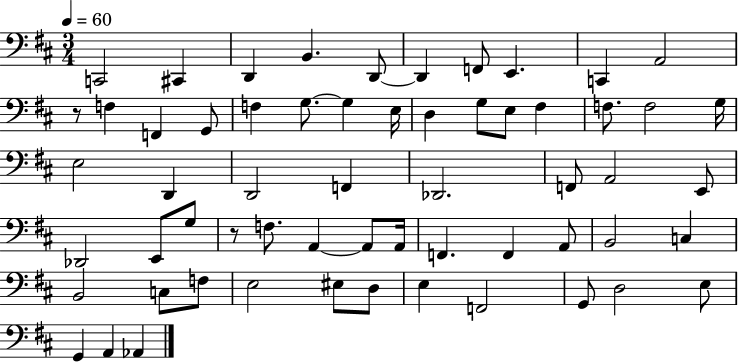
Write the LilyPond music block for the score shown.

{
  \clef bass
  \numericTimeSignature
  \time 3/4
  \key d \major
  \tempo 4 = 60
  c,2 cis,4 | d,4 b,4. d,8~ | d,4 f,8 e,4. | c,4 a,2 | \break r8 f4 f,4 g,8 | f4 g8.~ g4 e16 | d4 g8 e8 fis4 | f8. f2 g16 | \break e2 d,4 | d,2 f,4 | des,2. | f,8 a,2 e,8 | \break des,2 e,8 g8 | r8 f8. a,4~ a,8 a,16 | f,4. f,4 a,8 | b,2 c4 | \break b,2 c8 f8 | e2 eis8 d8 | e4 f,2 | g,8 d2 e8 | \break g,4 a,4 aes,4 | \bar "|."
}